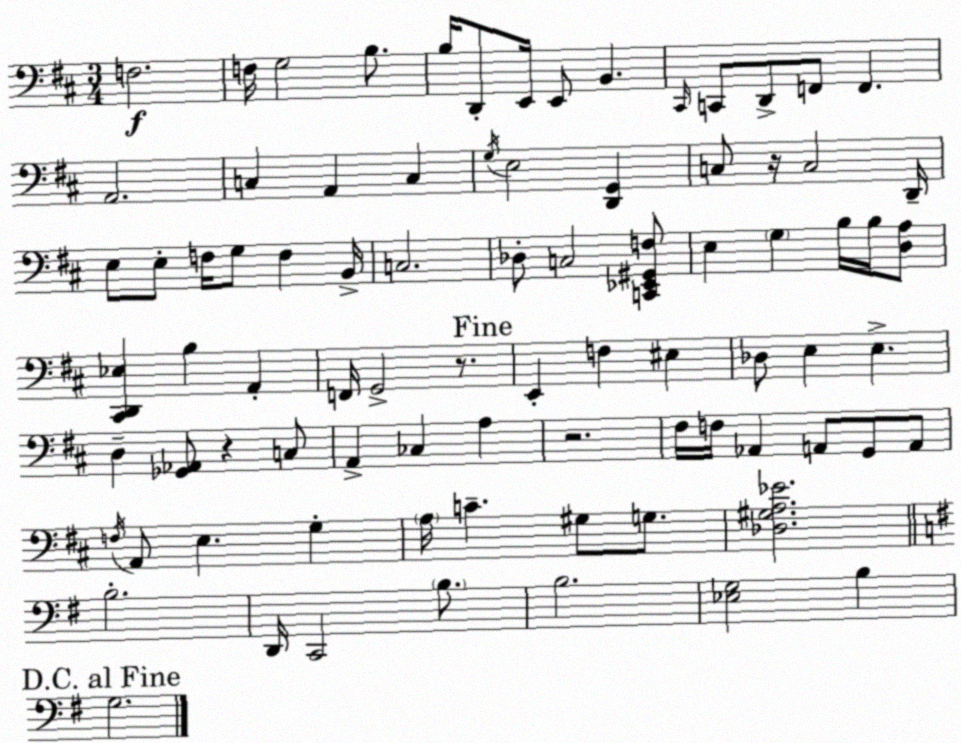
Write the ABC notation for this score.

X:1
T:
M:3/4
L:1/8
K:D clef=bass
!f!=F,6 | =F,/2 G,4 B,3/2 | B,/2 .D,, E,,/2 E,, B,,3 | {C,,/2} =C,, !accent!D,, =F,, =F,,3 |
A,,6 | =C,2 A,,2 =C,2 | {/G,/2} E,4 [D,,G,,]2 | =C, z/2 =C,4 !tenuto!D,,/2 |
E, .E, =F,/2 G, =F,2 !accent!B,,/2 | =C,6 | ._D, =C,4 [=C,,_E,,^G,,=F,] | E,2 G,2 B,/2 B,/2 [D,A,] |
[C,,D,,_E,]2 B,2 .A,,2 | =F,,/2 !accent!G,,4 z3/2 "^Fine"| .E,,2 =F,2 ^E,2 | _D, E,2 !accent!E,3 |
!tenuto!D,2 [_G,,_A,,] z2 =C, | !accent!A,,2 _C,2 A,2 | z6 | F,/2 =F,/2 _A,,2 =A,, G,, =A,, |
{/=F,/2} A,, E,3 .G,2 | A,/2 !tenuto!=C3 ^G, =G,3/2 | [_D,^G,A,_E]6 ||
K:G clef=bass
.B,6 | D,,/2 C,,4 B,3/2 | B,6 | [_E,G,]4 B,2 |
G,6 "^D.C. al Fine"|]